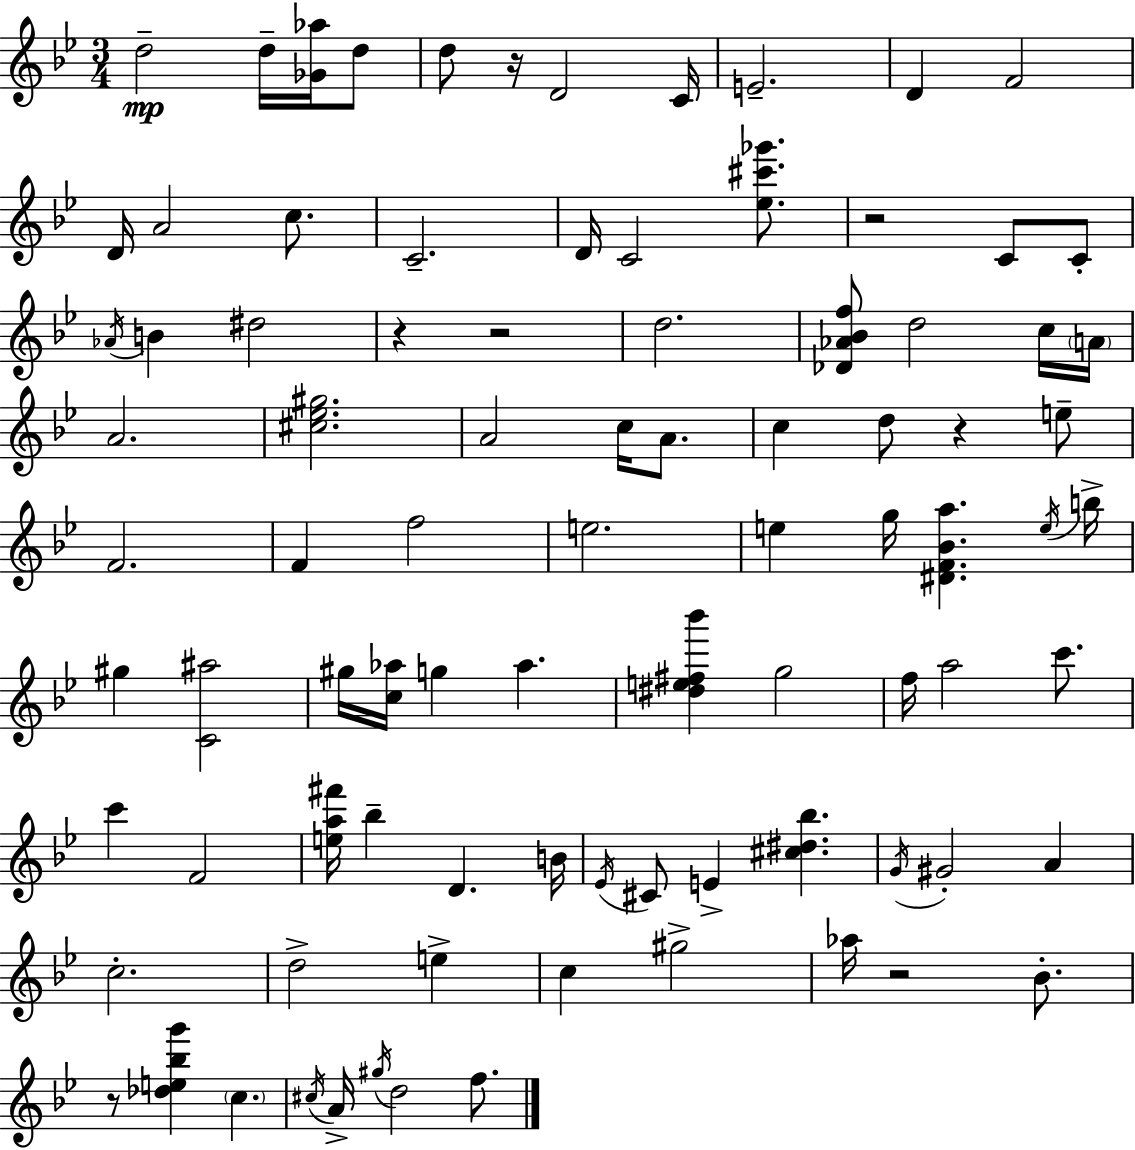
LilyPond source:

{
  \clef treble
  \numericTimeSignature
  \time 3/4
  \key bes \major
  d''2--\mp d''16-- <ges' aes''>16 d''8 | d''8 r16 d'2 c'16 | e'2.-- | d'4 f'2 | \break d'16 a'2 c''8. | c'2.-- | d'16 c'2 <ees'' cis''' ges'''>8. | r2 c'8 c'8-. | \break \acciaccatura { aes'16 } b'4 dis''2 | r4 r2 | d''2. | <des' aes' bes' f''>8 d''2 c''16 \parenthesize a'16 | \break a'2. | <cis'' ees'' gis''>2. | a'2 c''16 a'8. | c''4 d''8 r4 e''8-- | \break f'2. | f'4 f''2 | e''2. | e''4 g''16 <dis' f' bes' a''>4. \acciaccatura { e''16 } b''16-> | \break gis''4 <c' ais''>2 | gis''16 <c'' aes''>16 g''4 aes''4. | <dis'' e'' fis'' bes'''>4 g''2 | f''16 a''2 c'''8. | \break c'''4 f'2 | <e'' a'' fis'''>16 bes''4-- d'4. b'16 | \acciaccatura { ees'16 } cis'8 e'4-> <cis'' dis'' bes''>4. | \acciaccatura { g'16 } gis'2-. a'4 | \break c''2.-. | d''2-> e''4-> | c''4 gis''2-> | aes''16 r2 bes'8.-. | \break r8 <des'' e'' bes'' g'''>4 \parenthesize c''4. | \acciaccatura { cis''16 } a'16-> \acciaccatura { gis''16 } d''2 f''8. | \bar "|."
}